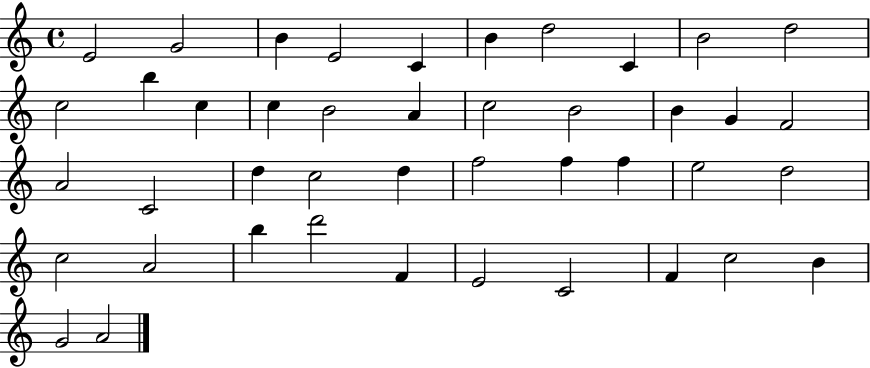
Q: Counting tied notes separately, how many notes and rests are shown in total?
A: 43